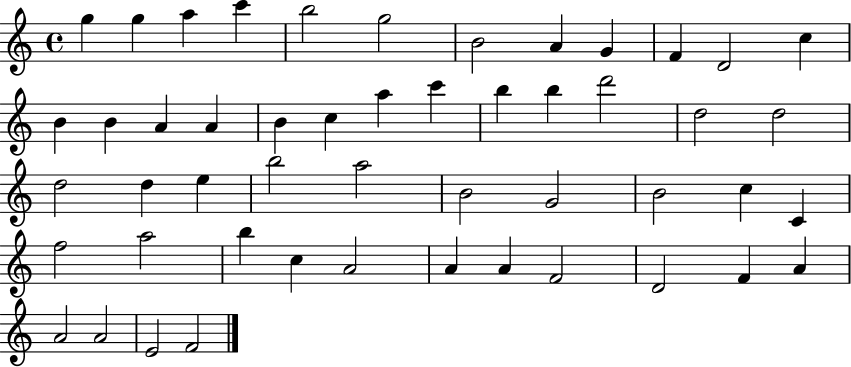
{
  \clef treble
  \time 4/4
  \defaultTimeSignature
  \key c \major
  g''4 g''4 a''4 c'''4 | b''2 g''2 | b'2 a'4 g'4 | f'4 d'2 c''4 | \break b'4 b'4 a'4 a'4 | b'4 c''4 a''4 c'''4 | b''4 b''4 d'''2 | d''2 d''2 | \break d''2 d''4 e''4 | b''2 a''2 | b'2 g'2 | b'2 c''4 c'4 | \break f''2 a''2 | b''4 c''4 a'2 | a'4 a'4 f'2 | d'2 f'4 a'4 | \break a'2 a'2 | e'2 f'2 | \bar "|."
}